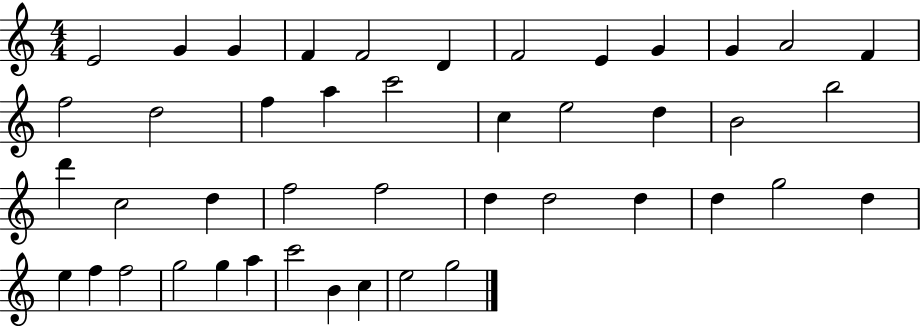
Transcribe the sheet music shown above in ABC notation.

X:1
T:
M:4/4
L:1/8
K:C
E4 G2 G2 | F2 F4 D2 | F4 E2 G2 | G2 A4 F2 |
f4 d4 | f2 a2 c'4 | c2 e4 d2 | B4 b4 |
d'2 c4 d2 | f4 f4 | d2 d4 d2 | d2 g4 d2 |
e2 f2 f4 | g4 g2 a2 | c'4 B2 c2 | e4 g4 |]